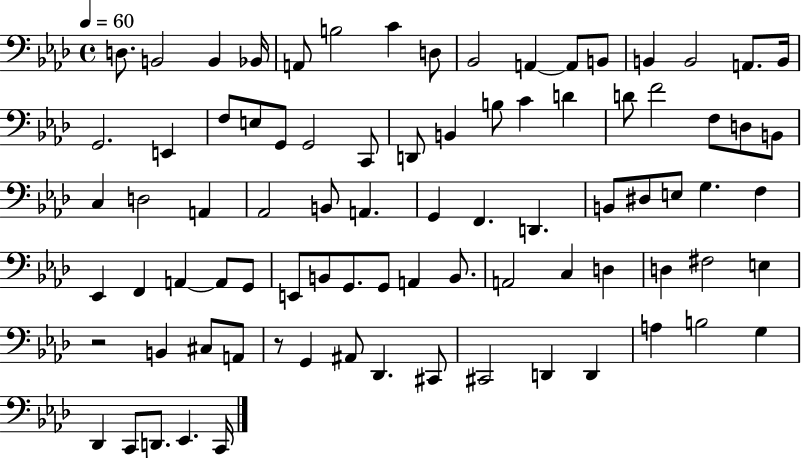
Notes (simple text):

D3/e. B2/h B2/q Bb2/s A2/e B3/h C4/q D3/e Bb2/h A2/q A2/e B2/e B2/q B2/h A2/e. B2/s G2/h. E2/q F3/e E3/e G2/e G2/h C2/e D2/e B2/q B3/e C4/q D4/q D4/e F4/h F3/e D3/e B2/e C3/q D3/h A2/q Ab2/h B2/e A2/q. G2/q F2/q. D2/q. B2/e D#3/e E3/e G3/q. F3/q Eb2/q F2/q A2/q A2/e G2/e E2/e B2/e G2/e. G2/e A2/q B2/e. A2/h C3/q D3/q D3/q F#3/h E3/q R/h B2/q C#3/e A2/e R/e G2/q A#2/e Db2/q. C#2/e C#2/h D2/q D2/q A3/q B3/h G3/q Db2/q C2/e D2/e. Eb2/q. C2/s